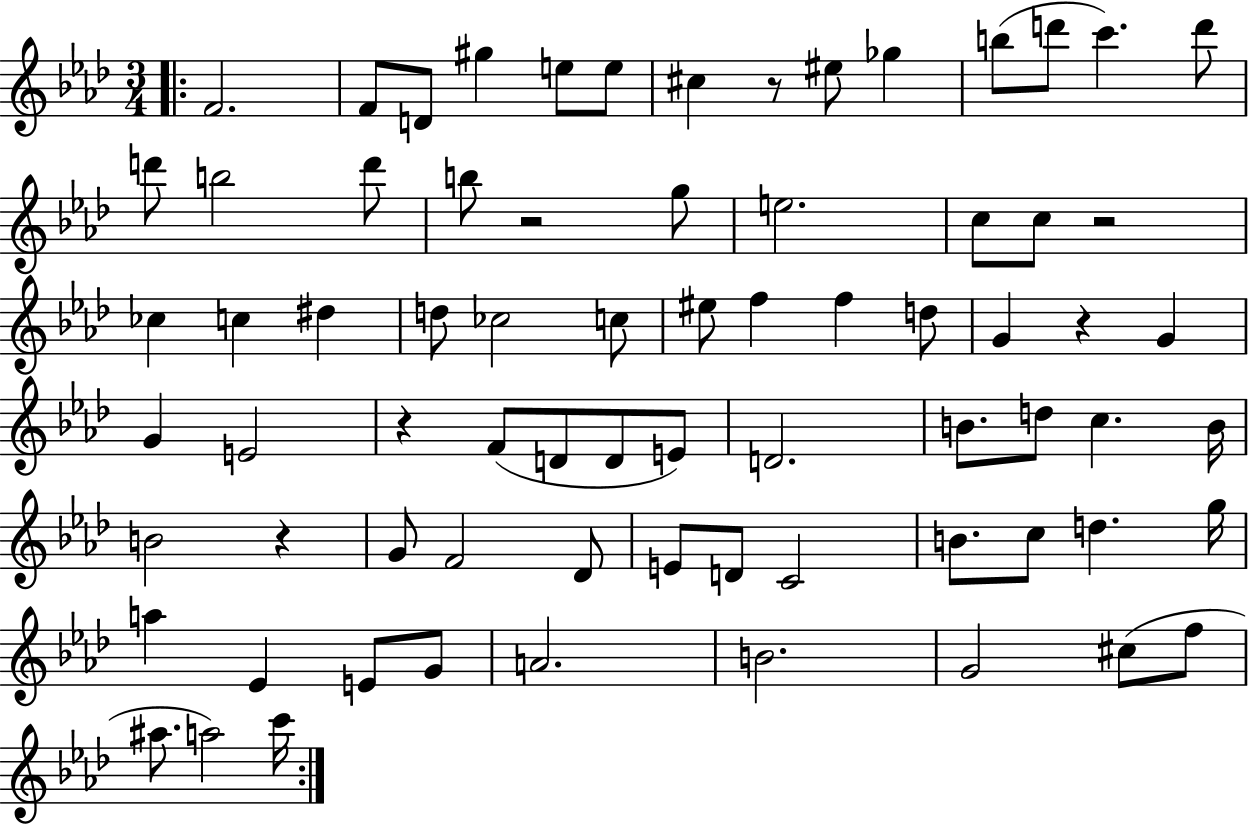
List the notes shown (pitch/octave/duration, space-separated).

F4/h. F4/e D4/e G#5/q E5/e E5/e C#5/q R/e E#5/e Gb5/q B5/e D6/e C6/q. D6/e D6/e B5/h D6/e B5/e R/h G5/e E5/h. C5/e C5/e R/h Cb5/q C5/q D#5/q D5/e Cb5/h C5/e E#5/e F5/q F5/q D5/e G4/q R/q G4/q G4/q E4/h R/q F4/e D4/e D4/e E4/e D4/h. B4/e. D5/e C5/q. B4/s B4/h R/q G4/e F4/h Db4/e E4/e D4/e C4/h B4/e. C5/e D5/q. G5/s A5/q Eb4/q E4/e G4/e A4/h. B4/h. G4/h C#5/e F5/e A#5/e. A5/h C6/s